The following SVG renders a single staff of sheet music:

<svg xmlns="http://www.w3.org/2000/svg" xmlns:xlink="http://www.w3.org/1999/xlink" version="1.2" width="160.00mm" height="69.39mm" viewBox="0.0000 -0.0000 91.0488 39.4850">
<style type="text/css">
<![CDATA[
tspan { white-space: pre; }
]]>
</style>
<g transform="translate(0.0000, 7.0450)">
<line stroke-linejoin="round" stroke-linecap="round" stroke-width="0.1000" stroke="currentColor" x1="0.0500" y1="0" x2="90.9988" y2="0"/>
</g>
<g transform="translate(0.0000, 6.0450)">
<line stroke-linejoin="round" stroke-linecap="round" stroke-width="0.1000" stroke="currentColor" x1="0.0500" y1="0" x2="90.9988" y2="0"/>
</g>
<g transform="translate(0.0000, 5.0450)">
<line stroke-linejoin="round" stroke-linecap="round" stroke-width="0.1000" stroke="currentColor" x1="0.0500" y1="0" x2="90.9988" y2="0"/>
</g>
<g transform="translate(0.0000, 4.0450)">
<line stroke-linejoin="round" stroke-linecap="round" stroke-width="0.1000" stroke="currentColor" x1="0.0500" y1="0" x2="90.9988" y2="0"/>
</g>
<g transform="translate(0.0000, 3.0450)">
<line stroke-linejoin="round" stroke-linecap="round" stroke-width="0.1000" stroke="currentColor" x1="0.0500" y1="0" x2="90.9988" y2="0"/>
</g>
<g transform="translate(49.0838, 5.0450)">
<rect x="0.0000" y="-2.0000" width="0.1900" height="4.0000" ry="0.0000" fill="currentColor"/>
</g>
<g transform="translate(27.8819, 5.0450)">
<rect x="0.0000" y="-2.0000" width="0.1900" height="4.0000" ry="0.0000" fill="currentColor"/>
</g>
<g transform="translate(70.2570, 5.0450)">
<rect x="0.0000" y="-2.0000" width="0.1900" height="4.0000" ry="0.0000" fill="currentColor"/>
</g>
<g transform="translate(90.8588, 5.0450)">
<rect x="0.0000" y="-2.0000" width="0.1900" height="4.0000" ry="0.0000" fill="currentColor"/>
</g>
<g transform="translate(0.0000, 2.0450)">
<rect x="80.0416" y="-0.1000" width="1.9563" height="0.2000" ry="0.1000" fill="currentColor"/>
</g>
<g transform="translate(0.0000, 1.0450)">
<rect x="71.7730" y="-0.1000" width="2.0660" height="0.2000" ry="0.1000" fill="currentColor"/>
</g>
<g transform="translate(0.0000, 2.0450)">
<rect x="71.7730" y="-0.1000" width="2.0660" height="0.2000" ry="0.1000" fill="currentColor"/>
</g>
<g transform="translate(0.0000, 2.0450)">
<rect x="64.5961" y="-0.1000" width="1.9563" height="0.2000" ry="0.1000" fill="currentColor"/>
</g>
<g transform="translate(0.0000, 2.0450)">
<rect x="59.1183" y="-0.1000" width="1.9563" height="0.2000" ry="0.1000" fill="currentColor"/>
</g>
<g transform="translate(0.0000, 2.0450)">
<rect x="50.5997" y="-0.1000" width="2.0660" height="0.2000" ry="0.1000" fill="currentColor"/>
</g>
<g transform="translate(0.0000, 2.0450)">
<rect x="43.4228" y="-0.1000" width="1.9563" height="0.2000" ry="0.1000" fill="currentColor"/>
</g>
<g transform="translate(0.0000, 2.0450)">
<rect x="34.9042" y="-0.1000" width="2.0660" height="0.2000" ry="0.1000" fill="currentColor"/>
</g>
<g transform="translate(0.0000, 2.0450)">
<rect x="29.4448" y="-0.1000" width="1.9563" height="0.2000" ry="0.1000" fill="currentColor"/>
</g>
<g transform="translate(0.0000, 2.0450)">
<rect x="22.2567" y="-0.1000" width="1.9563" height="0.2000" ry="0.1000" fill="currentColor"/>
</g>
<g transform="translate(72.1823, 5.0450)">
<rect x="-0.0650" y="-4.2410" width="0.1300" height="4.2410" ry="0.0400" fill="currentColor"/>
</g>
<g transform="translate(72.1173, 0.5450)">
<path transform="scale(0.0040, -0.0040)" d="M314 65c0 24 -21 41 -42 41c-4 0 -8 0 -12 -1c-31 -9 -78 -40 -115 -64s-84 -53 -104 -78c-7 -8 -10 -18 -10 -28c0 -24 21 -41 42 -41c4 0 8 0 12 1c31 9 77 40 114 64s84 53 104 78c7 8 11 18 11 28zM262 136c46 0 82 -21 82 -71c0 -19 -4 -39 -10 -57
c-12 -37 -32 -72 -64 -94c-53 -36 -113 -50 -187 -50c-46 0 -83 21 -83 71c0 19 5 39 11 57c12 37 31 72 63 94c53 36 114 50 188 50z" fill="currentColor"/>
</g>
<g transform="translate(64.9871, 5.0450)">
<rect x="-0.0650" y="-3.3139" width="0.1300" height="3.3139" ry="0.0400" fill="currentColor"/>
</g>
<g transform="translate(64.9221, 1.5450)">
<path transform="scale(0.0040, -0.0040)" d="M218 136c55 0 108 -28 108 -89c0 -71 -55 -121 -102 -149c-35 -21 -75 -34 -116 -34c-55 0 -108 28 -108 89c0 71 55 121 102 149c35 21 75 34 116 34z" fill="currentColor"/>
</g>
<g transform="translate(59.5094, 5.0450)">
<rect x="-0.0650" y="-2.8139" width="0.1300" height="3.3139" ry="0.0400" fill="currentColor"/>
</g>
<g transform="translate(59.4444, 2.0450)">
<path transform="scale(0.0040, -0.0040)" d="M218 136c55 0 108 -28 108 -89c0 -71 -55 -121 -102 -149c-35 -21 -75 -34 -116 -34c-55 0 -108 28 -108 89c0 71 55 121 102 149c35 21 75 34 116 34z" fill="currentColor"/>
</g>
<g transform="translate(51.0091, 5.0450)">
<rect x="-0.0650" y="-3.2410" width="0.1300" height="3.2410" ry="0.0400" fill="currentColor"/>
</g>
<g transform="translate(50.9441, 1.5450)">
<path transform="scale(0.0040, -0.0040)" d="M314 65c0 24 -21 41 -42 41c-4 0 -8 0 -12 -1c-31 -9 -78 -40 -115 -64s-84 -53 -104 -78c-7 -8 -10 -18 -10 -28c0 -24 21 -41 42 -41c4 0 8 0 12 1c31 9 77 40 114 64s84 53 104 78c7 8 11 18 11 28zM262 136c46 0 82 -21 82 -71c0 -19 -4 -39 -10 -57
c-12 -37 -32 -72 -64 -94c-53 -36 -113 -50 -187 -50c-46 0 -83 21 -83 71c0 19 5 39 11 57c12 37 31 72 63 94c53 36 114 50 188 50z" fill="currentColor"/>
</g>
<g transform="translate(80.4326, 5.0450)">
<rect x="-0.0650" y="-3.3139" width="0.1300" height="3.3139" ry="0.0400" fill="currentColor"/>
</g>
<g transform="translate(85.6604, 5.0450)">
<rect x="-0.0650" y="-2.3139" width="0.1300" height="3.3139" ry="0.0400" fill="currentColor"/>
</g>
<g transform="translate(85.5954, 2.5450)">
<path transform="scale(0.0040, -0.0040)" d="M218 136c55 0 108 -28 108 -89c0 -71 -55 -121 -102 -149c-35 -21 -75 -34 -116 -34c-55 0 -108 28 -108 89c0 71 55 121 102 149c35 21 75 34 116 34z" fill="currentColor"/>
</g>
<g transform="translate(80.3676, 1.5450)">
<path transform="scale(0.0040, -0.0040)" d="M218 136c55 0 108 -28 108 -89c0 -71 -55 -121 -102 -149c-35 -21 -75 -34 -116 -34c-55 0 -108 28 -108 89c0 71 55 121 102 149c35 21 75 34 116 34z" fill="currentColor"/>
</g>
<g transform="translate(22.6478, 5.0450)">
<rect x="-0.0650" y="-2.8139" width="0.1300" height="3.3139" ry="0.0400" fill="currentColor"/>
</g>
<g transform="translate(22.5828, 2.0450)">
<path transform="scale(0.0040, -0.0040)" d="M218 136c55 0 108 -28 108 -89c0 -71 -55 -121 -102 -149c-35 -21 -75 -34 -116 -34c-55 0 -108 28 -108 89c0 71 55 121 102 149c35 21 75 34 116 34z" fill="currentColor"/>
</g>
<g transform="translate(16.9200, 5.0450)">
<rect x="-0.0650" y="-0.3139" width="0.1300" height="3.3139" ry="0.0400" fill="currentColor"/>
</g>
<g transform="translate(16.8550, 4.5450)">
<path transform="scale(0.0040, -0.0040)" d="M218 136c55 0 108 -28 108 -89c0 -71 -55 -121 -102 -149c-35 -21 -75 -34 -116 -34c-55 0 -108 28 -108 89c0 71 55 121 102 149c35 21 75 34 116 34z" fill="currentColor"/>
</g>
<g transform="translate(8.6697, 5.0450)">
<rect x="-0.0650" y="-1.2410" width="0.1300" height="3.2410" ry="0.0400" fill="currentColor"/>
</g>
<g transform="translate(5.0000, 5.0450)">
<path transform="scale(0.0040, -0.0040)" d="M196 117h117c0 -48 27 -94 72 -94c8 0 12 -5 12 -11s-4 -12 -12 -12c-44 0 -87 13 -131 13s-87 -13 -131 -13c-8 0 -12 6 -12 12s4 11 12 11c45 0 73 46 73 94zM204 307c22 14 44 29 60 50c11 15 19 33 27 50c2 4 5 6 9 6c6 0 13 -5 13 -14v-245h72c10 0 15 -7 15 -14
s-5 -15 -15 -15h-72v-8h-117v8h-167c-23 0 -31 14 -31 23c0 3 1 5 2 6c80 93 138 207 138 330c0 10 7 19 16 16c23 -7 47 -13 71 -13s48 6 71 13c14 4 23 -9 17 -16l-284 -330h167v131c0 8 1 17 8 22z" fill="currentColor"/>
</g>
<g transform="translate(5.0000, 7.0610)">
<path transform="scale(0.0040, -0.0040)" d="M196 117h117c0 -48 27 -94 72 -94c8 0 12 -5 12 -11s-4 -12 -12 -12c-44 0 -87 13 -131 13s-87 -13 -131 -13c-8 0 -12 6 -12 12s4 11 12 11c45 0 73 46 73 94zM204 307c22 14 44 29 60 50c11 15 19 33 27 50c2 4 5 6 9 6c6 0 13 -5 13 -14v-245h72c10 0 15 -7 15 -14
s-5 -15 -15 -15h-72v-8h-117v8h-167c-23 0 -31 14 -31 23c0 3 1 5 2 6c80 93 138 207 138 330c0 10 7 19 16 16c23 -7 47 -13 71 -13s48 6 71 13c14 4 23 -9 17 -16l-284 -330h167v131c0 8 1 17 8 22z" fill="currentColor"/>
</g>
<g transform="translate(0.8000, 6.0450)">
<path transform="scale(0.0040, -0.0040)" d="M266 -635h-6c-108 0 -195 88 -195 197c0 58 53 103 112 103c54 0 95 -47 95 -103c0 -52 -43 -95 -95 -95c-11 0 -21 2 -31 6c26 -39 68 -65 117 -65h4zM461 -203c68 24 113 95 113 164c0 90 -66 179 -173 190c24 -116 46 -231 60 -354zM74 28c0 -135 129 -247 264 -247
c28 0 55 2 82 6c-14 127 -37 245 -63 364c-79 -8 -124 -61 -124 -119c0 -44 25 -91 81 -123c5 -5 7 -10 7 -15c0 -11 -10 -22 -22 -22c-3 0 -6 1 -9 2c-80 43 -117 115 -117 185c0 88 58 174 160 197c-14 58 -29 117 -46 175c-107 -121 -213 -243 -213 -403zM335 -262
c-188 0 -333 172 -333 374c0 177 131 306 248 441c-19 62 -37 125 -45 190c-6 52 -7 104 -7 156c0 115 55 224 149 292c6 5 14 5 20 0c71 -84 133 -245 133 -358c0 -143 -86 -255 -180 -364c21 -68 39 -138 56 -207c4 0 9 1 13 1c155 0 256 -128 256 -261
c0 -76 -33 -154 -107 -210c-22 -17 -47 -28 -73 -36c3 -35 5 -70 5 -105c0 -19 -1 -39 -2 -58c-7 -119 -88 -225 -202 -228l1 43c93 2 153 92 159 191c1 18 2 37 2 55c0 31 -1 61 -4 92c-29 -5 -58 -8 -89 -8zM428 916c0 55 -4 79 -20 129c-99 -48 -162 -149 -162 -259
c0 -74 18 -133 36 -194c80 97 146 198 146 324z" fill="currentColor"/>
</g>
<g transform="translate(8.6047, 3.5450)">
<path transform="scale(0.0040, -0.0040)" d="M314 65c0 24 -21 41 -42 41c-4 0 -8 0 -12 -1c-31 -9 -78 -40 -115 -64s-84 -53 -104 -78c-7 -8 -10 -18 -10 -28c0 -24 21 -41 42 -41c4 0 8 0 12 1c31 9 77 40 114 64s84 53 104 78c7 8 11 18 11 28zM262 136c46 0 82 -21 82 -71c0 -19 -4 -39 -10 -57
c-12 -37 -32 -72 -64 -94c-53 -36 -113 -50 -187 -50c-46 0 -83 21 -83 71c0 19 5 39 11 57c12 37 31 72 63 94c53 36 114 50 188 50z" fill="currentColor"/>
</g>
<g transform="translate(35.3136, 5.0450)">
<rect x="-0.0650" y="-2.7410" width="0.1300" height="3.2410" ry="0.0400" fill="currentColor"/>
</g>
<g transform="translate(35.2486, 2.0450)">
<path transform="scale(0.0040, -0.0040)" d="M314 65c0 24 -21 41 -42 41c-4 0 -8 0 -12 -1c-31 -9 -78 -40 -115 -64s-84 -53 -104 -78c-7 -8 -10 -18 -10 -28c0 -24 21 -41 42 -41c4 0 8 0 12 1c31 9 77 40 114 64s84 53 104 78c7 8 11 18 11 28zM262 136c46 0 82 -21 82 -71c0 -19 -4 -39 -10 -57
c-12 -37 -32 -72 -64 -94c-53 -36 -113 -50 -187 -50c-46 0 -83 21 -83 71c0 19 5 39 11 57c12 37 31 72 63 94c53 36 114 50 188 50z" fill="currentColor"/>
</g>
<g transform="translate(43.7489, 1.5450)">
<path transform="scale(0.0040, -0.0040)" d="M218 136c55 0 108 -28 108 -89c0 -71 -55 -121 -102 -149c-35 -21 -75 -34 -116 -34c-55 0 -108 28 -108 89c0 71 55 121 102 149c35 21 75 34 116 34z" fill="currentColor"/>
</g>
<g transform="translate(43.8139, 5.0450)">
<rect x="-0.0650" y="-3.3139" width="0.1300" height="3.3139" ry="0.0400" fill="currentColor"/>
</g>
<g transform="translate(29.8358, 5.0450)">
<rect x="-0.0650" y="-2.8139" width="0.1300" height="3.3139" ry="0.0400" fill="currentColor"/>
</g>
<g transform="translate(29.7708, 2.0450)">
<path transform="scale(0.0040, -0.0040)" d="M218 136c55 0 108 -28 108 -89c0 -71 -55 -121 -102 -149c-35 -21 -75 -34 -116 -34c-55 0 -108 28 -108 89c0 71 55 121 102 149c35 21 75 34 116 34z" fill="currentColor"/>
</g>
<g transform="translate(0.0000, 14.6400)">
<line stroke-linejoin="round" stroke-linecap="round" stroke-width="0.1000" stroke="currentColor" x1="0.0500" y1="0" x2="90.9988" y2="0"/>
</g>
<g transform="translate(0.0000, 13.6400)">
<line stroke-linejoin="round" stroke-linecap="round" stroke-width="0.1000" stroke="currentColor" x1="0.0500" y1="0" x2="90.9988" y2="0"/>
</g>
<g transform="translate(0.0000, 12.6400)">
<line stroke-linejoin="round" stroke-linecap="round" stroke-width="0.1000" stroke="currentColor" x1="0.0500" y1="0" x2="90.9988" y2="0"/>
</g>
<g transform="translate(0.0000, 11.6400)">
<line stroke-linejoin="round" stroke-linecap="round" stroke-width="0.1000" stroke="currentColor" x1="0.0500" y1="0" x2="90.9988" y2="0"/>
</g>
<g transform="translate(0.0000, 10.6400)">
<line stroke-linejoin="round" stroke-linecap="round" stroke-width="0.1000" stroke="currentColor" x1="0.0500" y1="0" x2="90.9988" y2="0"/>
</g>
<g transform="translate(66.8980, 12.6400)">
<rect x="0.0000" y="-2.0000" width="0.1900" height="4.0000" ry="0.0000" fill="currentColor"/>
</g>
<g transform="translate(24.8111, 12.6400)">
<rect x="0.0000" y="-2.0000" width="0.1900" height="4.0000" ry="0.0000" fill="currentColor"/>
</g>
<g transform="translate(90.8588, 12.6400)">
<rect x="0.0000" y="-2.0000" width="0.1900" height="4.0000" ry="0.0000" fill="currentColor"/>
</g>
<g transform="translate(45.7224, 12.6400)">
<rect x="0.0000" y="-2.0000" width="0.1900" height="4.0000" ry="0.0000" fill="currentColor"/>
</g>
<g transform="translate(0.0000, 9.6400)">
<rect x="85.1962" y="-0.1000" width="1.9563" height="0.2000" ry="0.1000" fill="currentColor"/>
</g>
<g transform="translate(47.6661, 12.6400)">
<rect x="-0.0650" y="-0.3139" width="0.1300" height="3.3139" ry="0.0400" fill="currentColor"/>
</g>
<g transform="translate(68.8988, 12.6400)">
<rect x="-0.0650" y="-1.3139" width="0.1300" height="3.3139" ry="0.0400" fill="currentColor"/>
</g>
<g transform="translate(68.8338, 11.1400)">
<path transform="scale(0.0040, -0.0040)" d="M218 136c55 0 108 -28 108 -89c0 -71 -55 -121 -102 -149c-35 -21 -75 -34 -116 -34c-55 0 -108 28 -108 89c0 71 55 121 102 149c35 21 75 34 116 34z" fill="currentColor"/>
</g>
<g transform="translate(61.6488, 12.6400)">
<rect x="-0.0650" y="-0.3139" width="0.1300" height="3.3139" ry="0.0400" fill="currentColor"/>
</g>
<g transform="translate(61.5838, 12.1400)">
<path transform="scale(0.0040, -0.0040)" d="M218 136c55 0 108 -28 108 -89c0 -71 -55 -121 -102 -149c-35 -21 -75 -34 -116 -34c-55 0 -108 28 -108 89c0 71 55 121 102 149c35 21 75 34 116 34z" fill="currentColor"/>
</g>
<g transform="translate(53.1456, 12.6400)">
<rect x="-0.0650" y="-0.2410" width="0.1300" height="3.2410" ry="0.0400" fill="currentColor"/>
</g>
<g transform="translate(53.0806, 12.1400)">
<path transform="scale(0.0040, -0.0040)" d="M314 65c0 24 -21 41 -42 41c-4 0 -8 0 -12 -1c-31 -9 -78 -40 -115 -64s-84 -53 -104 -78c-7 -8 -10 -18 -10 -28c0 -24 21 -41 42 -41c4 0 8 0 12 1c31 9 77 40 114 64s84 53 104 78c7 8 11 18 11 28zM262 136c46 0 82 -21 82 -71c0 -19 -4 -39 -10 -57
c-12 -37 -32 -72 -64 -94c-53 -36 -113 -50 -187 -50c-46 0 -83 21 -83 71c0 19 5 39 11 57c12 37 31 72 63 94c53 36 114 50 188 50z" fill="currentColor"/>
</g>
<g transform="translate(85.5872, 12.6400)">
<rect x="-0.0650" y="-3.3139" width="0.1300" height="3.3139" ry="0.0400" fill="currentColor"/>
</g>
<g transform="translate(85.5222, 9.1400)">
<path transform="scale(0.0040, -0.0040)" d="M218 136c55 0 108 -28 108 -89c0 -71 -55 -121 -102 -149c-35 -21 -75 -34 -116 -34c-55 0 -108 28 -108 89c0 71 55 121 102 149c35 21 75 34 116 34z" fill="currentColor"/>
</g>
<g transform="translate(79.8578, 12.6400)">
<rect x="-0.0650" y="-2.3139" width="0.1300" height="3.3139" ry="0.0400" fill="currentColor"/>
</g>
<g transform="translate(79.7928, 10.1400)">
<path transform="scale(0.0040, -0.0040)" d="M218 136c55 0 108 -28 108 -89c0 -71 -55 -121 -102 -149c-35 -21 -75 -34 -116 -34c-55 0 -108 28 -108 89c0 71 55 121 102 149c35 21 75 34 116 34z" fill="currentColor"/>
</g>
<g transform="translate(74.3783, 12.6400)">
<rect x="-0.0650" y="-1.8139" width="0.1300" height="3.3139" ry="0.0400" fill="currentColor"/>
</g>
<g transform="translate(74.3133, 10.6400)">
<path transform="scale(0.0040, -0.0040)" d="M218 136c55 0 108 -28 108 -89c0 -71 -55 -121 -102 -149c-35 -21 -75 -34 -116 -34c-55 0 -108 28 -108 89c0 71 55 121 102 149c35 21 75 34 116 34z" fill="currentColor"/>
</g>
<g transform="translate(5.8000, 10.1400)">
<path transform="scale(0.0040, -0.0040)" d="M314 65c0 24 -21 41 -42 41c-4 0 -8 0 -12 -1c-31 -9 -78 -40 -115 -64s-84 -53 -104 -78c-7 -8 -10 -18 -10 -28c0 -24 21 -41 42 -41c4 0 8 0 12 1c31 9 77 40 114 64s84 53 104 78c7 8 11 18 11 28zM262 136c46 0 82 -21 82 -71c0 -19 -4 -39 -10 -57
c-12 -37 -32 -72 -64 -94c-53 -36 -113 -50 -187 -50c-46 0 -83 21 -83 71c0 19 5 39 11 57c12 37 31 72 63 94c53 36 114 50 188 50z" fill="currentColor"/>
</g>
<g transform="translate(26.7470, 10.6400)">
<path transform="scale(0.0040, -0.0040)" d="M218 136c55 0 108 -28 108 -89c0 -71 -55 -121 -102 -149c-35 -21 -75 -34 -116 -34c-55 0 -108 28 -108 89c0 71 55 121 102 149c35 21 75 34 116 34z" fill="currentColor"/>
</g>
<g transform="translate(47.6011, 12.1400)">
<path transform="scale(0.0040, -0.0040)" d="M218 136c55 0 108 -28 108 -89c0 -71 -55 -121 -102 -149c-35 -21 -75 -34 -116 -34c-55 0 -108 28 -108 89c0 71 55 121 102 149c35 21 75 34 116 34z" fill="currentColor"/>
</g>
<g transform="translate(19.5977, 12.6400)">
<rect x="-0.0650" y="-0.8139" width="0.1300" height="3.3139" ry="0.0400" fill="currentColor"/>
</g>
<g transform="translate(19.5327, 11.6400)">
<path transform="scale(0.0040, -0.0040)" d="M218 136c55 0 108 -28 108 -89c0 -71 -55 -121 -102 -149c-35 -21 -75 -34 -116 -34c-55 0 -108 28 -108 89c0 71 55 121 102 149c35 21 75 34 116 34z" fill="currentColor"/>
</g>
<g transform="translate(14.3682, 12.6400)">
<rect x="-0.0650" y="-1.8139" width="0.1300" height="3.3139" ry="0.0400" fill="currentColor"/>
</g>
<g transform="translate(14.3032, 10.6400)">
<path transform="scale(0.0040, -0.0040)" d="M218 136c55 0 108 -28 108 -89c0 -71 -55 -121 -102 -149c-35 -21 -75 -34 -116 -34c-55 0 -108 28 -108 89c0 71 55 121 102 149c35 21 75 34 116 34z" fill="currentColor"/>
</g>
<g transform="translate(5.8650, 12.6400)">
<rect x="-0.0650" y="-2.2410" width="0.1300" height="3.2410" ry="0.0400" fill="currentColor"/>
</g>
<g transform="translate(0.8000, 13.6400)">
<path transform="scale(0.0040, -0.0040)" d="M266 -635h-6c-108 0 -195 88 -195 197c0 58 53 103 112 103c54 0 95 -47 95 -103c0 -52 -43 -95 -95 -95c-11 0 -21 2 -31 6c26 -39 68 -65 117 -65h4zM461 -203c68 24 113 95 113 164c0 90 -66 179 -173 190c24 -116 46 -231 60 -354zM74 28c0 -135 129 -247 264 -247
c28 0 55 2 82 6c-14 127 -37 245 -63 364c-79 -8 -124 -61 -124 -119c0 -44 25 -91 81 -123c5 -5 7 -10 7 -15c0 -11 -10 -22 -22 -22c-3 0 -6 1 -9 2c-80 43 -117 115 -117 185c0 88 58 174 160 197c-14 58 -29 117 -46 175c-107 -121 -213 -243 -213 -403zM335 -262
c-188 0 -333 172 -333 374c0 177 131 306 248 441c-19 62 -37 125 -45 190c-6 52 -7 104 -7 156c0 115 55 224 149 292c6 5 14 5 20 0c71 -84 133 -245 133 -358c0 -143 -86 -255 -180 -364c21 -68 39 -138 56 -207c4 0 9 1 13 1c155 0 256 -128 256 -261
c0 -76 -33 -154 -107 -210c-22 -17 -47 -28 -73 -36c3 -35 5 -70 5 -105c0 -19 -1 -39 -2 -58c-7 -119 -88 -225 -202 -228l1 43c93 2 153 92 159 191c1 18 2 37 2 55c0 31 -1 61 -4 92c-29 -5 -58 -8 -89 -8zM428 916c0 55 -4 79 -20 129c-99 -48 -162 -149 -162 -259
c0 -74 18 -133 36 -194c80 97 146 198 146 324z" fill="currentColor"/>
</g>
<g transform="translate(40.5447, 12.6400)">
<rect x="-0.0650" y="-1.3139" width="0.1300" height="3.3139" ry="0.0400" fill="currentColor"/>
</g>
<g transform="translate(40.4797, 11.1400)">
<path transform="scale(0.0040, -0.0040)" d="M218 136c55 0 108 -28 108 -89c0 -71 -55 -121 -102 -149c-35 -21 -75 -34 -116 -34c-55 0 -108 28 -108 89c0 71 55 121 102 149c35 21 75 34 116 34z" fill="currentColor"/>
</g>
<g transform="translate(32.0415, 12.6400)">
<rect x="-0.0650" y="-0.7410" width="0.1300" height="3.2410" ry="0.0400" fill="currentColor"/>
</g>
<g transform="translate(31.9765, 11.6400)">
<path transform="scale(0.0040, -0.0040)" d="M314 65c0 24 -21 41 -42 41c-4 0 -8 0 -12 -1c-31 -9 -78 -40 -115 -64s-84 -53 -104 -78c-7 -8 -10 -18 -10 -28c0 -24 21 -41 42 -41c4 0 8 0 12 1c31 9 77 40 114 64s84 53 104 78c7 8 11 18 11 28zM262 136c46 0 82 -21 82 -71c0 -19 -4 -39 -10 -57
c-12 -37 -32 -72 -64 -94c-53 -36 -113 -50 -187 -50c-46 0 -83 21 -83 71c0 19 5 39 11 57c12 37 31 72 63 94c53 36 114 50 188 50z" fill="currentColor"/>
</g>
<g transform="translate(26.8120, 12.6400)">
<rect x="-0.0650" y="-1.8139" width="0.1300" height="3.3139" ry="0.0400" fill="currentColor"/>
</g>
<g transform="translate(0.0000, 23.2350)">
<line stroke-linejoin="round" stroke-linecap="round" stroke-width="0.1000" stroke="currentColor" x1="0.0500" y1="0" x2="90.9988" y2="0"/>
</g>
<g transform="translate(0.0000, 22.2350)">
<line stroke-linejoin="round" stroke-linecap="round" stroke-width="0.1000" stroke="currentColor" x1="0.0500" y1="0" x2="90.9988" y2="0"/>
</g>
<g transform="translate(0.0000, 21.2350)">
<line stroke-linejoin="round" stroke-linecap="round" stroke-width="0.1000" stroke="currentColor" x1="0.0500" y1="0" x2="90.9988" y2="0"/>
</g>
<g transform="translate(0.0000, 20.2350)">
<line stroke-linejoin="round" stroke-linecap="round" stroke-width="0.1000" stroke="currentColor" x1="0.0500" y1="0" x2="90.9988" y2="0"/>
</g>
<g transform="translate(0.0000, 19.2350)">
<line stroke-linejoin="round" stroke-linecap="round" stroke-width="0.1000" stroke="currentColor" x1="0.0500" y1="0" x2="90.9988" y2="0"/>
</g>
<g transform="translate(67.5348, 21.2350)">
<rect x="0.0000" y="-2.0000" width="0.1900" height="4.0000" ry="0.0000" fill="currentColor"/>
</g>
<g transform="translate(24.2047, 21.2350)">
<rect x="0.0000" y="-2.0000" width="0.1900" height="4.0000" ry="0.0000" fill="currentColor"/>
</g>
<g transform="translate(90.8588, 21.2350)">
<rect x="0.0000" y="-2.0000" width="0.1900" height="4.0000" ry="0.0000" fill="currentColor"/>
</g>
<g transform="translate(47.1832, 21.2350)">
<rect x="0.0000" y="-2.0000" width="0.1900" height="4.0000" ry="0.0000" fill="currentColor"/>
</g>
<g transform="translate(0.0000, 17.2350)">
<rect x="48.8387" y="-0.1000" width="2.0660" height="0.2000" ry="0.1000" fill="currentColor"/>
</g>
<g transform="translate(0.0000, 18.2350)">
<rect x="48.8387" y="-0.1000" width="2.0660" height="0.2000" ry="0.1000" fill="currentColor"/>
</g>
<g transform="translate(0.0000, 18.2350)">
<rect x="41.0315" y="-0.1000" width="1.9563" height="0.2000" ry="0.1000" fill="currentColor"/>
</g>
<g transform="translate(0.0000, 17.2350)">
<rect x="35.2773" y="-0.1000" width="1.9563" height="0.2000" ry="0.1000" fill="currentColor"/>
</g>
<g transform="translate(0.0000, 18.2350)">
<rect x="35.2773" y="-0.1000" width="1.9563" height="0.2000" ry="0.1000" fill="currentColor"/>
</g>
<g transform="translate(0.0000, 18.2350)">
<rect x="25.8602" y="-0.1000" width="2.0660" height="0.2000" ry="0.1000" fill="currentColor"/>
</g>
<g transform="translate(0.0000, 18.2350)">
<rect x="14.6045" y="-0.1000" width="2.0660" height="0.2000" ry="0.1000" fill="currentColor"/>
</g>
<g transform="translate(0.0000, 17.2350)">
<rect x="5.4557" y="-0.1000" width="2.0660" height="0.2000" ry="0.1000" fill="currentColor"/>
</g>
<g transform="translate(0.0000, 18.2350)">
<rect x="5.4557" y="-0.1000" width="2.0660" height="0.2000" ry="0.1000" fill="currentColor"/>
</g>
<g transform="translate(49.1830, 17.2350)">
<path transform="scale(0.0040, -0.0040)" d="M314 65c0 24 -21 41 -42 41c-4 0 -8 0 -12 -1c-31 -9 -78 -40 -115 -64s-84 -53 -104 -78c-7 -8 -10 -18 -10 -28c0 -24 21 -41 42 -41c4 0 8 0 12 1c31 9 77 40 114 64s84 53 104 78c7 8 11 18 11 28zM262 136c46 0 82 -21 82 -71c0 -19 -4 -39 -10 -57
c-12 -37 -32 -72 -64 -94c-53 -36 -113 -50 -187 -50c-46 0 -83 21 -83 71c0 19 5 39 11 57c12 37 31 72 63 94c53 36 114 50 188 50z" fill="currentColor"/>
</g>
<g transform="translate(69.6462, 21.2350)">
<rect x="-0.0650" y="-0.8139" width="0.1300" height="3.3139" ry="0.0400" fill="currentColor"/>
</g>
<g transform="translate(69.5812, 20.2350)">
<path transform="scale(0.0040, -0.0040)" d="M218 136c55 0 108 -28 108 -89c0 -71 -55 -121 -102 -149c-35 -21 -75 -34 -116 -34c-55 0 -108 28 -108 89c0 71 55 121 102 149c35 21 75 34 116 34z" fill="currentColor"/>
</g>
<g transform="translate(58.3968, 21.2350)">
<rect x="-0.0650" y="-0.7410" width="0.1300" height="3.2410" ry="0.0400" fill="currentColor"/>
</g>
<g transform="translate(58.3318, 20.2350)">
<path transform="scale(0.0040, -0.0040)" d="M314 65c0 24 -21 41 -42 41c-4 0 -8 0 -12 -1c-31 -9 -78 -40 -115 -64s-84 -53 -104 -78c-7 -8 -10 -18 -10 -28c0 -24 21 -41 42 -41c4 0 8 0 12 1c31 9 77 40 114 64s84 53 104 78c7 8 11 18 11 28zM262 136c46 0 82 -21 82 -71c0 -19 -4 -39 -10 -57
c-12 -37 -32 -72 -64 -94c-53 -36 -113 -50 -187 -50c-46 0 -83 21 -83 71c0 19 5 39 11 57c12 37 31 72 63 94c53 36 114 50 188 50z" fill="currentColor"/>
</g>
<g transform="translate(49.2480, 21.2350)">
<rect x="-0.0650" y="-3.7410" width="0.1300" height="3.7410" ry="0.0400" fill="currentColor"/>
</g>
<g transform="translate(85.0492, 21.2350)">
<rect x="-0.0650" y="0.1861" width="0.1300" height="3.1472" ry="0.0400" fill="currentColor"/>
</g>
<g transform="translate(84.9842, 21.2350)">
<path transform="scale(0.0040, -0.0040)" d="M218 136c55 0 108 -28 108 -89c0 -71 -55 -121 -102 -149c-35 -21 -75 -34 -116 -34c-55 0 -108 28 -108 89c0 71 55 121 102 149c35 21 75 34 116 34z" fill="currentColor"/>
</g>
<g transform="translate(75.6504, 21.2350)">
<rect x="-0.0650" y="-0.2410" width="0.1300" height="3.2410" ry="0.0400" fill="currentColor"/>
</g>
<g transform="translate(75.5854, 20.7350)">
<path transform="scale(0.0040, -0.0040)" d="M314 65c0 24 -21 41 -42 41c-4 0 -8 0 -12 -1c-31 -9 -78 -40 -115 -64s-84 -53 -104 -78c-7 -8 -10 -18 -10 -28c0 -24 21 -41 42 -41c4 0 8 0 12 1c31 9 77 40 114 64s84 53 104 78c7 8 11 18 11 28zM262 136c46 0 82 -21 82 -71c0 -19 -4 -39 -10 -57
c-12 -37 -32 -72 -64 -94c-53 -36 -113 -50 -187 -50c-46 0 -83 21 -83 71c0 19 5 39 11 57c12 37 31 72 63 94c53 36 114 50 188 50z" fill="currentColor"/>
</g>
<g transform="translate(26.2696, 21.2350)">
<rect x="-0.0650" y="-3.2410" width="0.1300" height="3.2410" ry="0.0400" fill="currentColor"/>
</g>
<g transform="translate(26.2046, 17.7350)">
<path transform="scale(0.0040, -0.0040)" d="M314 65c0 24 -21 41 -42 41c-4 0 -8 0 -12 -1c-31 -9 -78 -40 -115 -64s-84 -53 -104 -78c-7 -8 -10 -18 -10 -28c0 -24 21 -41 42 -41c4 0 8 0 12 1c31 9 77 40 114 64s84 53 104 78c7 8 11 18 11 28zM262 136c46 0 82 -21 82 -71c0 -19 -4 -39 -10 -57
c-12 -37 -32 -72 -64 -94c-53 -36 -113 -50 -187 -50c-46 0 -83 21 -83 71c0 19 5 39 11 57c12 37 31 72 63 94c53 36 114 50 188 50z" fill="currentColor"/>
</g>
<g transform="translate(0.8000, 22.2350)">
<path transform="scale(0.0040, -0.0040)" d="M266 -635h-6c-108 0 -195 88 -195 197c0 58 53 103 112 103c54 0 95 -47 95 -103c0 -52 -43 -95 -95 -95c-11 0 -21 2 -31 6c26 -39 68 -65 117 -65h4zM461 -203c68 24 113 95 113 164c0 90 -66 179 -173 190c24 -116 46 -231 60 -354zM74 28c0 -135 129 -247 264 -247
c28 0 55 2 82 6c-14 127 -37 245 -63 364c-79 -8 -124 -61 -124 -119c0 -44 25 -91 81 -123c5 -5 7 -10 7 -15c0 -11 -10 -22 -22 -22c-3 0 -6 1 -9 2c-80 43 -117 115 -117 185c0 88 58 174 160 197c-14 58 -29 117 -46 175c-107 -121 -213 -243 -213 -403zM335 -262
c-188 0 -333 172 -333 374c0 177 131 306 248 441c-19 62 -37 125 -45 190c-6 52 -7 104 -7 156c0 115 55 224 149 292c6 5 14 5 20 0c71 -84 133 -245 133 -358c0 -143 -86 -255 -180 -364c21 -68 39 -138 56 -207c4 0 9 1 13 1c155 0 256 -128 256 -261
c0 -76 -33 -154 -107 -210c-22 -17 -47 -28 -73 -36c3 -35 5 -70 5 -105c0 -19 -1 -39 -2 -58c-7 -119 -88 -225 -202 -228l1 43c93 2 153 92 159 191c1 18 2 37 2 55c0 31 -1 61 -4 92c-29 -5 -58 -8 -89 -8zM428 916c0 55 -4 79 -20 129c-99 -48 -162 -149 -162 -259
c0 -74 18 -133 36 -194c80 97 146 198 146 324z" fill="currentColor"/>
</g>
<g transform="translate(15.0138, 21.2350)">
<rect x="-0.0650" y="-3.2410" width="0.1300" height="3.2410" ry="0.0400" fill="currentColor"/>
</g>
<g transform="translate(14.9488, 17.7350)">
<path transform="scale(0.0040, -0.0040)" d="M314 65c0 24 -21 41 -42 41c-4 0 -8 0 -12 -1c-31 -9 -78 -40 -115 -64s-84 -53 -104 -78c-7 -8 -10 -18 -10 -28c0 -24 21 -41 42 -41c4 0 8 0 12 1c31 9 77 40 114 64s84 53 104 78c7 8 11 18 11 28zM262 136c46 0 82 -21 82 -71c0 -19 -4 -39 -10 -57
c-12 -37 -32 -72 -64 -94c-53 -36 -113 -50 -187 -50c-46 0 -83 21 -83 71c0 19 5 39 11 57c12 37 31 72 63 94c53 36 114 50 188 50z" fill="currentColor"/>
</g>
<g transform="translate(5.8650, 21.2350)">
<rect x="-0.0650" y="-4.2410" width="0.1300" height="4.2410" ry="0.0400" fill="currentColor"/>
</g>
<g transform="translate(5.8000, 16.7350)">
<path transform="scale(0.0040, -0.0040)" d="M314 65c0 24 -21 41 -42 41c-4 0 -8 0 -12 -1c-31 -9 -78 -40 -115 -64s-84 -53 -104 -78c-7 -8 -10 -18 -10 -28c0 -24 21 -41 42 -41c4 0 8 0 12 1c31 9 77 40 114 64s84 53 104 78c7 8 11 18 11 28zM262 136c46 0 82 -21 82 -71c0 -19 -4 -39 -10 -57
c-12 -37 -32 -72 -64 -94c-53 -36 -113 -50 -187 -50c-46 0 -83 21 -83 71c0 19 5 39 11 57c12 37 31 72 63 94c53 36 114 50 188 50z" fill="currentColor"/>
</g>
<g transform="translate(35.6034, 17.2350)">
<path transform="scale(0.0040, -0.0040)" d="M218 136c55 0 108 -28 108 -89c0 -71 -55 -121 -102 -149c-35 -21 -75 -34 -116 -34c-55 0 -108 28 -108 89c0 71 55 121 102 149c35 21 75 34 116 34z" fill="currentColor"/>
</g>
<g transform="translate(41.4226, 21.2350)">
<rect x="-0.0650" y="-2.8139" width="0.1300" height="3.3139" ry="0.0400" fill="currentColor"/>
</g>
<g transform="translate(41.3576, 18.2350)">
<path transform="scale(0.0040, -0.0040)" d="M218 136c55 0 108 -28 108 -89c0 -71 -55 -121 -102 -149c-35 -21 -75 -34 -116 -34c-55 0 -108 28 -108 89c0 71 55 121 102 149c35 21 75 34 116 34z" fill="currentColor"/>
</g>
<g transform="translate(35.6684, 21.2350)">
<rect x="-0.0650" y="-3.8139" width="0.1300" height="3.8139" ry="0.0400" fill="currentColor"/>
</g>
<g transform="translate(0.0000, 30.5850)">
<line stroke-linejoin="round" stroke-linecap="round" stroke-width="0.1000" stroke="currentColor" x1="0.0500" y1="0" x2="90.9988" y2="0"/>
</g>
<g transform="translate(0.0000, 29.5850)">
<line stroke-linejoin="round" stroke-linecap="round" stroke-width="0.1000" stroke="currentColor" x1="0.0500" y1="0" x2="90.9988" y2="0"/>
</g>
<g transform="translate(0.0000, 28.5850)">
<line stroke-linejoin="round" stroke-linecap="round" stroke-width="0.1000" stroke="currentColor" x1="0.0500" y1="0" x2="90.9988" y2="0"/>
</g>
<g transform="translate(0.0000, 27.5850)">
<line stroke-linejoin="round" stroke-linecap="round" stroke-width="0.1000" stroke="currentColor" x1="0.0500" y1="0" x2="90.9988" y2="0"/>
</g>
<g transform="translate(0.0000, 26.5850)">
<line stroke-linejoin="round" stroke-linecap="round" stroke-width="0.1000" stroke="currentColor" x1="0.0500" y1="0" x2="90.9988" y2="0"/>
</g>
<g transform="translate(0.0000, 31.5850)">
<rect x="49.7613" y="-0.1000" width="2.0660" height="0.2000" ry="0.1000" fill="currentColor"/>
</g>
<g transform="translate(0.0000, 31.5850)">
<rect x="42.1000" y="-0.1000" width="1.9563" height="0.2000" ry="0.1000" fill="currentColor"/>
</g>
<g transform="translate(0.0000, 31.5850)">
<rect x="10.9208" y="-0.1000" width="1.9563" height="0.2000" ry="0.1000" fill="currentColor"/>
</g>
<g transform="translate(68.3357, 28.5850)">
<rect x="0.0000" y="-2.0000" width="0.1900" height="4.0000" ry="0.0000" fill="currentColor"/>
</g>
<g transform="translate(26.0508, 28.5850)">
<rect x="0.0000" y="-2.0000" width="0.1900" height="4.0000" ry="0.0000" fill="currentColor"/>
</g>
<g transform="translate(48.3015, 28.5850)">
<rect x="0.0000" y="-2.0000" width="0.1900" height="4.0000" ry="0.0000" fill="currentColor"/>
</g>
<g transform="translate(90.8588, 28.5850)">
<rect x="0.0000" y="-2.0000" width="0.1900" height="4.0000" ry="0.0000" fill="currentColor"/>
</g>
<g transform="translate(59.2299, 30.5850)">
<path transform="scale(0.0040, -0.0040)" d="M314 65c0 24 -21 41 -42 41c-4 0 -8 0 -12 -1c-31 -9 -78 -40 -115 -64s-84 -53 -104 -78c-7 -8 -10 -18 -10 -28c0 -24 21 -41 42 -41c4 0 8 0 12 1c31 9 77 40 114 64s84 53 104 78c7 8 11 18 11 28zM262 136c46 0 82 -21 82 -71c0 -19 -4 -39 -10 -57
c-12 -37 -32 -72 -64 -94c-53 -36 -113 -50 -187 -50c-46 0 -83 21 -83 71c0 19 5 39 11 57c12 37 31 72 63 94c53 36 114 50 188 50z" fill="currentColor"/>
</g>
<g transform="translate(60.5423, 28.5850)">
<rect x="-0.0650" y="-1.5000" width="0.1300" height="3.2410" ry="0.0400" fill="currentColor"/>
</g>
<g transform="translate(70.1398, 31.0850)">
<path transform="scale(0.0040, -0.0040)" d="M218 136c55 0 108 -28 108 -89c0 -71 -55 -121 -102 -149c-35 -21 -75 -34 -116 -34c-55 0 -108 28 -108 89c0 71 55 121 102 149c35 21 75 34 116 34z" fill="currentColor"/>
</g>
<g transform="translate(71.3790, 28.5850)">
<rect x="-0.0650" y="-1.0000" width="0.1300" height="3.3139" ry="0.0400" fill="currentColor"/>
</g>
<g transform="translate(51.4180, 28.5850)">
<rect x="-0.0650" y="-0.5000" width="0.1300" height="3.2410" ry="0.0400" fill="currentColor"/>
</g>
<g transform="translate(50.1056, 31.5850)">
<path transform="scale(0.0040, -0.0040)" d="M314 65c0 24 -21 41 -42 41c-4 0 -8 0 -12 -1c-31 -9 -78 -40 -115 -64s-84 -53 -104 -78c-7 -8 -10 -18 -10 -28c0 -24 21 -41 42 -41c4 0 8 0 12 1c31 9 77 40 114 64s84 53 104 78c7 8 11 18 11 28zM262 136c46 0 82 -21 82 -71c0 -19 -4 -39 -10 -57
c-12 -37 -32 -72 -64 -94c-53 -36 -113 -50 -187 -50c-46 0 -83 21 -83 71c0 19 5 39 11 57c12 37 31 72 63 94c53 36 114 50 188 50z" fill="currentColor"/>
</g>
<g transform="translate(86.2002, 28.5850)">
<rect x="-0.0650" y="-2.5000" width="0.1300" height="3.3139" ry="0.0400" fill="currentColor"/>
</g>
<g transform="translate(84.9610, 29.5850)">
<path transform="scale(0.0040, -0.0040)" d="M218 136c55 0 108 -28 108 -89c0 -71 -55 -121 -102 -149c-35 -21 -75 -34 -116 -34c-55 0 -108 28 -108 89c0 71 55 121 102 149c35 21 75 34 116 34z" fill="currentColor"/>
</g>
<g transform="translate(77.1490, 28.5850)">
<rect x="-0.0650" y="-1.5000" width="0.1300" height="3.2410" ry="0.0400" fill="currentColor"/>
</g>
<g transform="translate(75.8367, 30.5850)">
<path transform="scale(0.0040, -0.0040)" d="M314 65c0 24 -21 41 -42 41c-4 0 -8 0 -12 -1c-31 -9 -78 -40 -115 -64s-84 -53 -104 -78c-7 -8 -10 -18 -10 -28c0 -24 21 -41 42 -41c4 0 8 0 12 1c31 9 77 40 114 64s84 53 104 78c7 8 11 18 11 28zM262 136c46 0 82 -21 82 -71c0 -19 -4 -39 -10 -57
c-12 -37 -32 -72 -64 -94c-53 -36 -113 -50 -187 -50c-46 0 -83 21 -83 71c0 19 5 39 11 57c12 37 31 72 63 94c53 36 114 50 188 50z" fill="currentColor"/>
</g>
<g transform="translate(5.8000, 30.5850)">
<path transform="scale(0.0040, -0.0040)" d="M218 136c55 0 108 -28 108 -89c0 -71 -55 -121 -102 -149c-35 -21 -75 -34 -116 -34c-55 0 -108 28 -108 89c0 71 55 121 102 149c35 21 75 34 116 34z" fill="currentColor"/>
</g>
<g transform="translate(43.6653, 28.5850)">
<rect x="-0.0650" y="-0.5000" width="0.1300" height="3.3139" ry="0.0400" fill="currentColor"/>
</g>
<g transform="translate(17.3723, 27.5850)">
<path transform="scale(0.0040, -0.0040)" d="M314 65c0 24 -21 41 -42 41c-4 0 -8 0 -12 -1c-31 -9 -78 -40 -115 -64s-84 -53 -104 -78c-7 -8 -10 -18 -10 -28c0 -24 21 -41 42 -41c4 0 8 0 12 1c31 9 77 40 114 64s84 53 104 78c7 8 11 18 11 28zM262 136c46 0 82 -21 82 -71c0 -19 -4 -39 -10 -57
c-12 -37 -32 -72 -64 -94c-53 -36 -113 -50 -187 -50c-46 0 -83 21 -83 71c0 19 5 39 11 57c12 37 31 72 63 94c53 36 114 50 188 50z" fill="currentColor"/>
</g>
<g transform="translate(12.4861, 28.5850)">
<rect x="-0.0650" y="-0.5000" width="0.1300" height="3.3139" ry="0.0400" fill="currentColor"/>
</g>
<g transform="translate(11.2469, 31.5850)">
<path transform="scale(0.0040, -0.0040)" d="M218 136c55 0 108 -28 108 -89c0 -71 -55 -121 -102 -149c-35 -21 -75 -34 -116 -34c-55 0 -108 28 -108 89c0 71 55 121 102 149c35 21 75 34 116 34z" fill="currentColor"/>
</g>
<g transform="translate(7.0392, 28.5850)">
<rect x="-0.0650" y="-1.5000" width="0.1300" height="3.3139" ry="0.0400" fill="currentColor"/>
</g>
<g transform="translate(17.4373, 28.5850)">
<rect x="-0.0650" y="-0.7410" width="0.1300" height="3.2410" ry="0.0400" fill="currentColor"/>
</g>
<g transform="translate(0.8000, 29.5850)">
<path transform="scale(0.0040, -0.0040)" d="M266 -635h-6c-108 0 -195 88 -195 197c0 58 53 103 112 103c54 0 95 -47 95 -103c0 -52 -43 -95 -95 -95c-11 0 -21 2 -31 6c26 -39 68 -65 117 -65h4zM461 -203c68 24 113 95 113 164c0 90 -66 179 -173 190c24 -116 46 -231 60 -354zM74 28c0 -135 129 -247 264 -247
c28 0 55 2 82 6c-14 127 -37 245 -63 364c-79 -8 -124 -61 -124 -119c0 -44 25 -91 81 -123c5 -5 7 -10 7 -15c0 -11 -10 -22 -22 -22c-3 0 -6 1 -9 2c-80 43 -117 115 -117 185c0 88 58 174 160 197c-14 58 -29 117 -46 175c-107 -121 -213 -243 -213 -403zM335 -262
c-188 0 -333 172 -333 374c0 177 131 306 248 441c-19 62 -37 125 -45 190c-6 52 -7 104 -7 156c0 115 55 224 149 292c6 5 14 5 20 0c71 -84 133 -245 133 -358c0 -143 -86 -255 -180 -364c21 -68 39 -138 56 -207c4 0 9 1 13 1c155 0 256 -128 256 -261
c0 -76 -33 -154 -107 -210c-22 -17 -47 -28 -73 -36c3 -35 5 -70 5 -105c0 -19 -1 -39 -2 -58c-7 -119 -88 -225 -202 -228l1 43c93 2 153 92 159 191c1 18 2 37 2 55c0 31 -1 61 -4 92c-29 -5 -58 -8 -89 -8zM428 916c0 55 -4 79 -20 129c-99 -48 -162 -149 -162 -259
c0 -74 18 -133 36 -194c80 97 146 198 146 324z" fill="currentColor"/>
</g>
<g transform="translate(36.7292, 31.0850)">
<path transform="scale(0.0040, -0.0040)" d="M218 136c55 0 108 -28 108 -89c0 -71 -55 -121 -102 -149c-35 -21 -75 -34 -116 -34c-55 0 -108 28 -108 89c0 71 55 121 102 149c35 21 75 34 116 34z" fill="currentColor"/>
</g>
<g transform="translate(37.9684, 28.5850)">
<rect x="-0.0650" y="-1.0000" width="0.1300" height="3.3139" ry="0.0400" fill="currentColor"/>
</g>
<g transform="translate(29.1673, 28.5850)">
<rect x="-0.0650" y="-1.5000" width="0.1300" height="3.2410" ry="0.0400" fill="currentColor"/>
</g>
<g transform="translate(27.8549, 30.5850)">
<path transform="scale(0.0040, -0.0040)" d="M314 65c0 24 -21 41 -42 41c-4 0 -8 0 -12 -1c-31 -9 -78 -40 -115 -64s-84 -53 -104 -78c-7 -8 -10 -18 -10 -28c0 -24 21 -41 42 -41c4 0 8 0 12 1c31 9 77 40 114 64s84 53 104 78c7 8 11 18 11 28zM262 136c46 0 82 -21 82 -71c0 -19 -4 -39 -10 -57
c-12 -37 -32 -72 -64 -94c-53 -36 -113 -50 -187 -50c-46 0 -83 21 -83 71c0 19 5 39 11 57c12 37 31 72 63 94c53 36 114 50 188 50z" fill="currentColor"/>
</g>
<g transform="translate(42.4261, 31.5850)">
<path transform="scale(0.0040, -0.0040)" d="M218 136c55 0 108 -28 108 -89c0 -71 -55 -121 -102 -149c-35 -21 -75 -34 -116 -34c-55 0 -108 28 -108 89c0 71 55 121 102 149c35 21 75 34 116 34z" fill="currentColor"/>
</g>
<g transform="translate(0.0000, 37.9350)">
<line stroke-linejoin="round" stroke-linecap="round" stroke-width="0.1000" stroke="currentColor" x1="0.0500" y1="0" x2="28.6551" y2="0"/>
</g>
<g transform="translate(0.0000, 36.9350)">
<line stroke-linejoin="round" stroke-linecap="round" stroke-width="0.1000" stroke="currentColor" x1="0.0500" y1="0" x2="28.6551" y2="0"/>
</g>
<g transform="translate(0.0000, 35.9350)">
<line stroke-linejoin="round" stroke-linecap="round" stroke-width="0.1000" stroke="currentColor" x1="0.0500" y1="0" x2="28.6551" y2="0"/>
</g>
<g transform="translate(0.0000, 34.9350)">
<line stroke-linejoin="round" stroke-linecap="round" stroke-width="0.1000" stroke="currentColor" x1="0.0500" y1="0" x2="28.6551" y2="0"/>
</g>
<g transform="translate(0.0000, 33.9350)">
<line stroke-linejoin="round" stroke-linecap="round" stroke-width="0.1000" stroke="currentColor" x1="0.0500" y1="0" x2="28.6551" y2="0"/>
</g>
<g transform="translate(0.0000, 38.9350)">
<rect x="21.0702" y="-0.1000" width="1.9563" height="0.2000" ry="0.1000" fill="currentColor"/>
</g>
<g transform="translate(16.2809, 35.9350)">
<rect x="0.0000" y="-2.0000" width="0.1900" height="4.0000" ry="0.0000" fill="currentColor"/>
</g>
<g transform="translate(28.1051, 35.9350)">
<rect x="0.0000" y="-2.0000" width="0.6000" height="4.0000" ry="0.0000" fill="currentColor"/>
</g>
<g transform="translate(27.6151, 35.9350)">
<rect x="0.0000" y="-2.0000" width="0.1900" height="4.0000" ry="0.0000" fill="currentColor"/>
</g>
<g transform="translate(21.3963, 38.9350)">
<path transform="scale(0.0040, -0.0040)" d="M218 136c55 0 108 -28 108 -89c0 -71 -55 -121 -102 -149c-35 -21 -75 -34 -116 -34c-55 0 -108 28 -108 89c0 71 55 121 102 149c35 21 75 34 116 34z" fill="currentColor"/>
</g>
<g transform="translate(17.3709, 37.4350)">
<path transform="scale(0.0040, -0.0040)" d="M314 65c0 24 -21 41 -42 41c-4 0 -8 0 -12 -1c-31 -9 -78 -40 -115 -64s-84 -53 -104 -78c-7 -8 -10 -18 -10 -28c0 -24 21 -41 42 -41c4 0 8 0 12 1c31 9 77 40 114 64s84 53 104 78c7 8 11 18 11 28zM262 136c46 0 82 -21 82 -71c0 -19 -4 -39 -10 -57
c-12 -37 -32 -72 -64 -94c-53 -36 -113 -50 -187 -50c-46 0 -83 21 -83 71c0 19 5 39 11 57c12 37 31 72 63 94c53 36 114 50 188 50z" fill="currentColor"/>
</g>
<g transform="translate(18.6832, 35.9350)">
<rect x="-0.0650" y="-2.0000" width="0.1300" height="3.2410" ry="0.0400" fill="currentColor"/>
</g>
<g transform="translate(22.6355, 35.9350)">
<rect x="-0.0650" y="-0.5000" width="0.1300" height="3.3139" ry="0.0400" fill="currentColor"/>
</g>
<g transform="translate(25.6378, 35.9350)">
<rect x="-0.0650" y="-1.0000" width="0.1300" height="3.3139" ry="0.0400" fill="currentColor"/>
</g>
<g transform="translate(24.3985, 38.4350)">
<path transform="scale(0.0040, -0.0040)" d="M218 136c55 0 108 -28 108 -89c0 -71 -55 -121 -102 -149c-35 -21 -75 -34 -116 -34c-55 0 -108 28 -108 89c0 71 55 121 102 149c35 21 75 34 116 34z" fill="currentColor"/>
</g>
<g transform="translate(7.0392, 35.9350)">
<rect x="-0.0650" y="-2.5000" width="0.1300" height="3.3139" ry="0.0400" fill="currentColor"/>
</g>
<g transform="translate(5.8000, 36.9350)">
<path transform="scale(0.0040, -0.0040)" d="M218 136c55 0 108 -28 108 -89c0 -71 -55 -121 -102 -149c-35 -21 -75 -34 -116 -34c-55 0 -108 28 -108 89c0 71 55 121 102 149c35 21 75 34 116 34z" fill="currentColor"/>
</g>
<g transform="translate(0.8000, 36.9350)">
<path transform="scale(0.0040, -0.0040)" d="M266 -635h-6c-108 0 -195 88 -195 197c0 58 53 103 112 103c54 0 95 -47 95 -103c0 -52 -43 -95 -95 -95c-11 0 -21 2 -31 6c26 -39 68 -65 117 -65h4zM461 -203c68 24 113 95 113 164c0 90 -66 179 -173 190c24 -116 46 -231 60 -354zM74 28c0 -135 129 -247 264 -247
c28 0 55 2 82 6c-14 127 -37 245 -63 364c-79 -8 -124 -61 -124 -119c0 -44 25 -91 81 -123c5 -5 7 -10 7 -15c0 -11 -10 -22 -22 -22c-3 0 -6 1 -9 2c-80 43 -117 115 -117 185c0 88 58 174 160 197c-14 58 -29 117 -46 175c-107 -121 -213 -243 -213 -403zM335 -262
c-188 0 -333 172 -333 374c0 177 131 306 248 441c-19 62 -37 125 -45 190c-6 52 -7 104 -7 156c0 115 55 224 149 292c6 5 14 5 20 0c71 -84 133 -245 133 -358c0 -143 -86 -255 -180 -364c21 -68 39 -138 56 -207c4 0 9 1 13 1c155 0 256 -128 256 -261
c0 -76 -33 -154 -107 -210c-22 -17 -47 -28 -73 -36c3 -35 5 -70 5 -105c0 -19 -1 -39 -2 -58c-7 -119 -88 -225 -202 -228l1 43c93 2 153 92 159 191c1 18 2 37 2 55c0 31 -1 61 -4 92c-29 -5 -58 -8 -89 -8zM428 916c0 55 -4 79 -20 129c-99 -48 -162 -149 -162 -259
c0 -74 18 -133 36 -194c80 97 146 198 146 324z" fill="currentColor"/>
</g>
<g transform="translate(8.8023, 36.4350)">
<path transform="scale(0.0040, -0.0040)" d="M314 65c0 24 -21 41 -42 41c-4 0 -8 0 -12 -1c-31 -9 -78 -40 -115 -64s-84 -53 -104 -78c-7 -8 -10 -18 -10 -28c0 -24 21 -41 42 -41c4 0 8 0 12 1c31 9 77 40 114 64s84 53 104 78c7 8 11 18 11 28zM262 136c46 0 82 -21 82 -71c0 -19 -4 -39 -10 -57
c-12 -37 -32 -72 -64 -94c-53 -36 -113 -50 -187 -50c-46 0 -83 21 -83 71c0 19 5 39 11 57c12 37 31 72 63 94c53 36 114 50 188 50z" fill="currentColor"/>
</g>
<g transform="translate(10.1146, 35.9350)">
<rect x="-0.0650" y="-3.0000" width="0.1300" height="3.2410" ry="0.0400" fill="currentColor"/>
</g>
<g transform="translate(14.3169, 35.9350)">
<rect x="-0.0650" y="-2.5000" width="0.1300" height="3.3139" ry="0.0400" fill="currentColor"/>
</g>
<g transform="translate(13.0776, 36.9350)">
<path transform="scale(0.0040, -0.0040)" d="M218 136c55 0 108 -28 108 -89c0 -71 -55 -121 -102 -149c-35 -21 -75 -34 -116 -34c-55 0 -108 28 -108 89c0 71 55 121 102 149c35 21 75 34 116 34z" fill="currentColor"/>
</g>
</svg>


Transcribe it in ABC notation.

X:1
T:
M:4/4
L:1/8
K:C
e4 c2 a2 | a2 a4 b2 | b4 a2 b2 | d'4 b2 g2 |
g4 f2 d2 | f2 d4 e2 | c2 c4 c2 | e2 f2 g2 b2 |
d'4 b4 | b4 c'2 a2 | c'4 d4 | d2 c4 B2 |
E2 C2 d4 | E4 D2 C2 | C4 E4 | D2 E4 G2 |
G2 A4 G2 | F4 C2 D2 |]